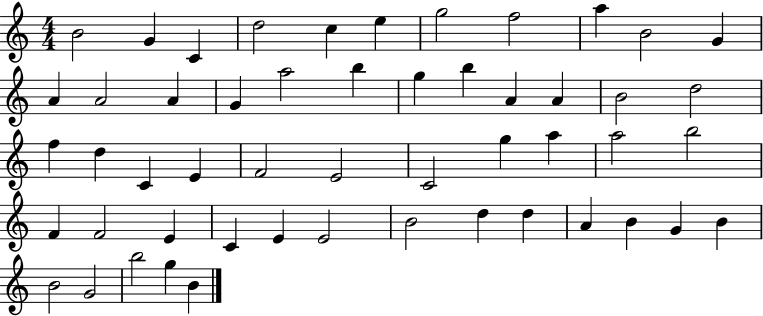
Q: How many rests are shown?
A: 0